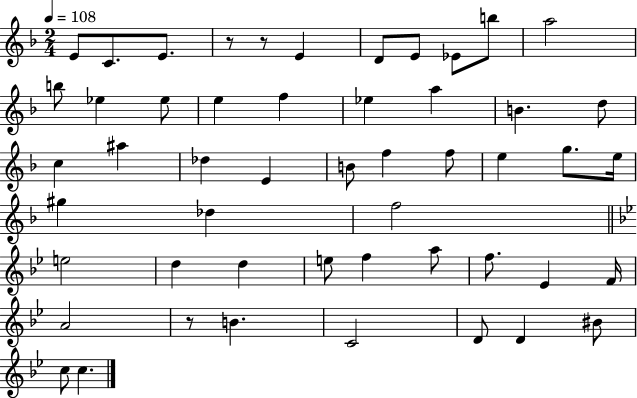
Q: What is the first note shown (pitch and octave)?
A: E4